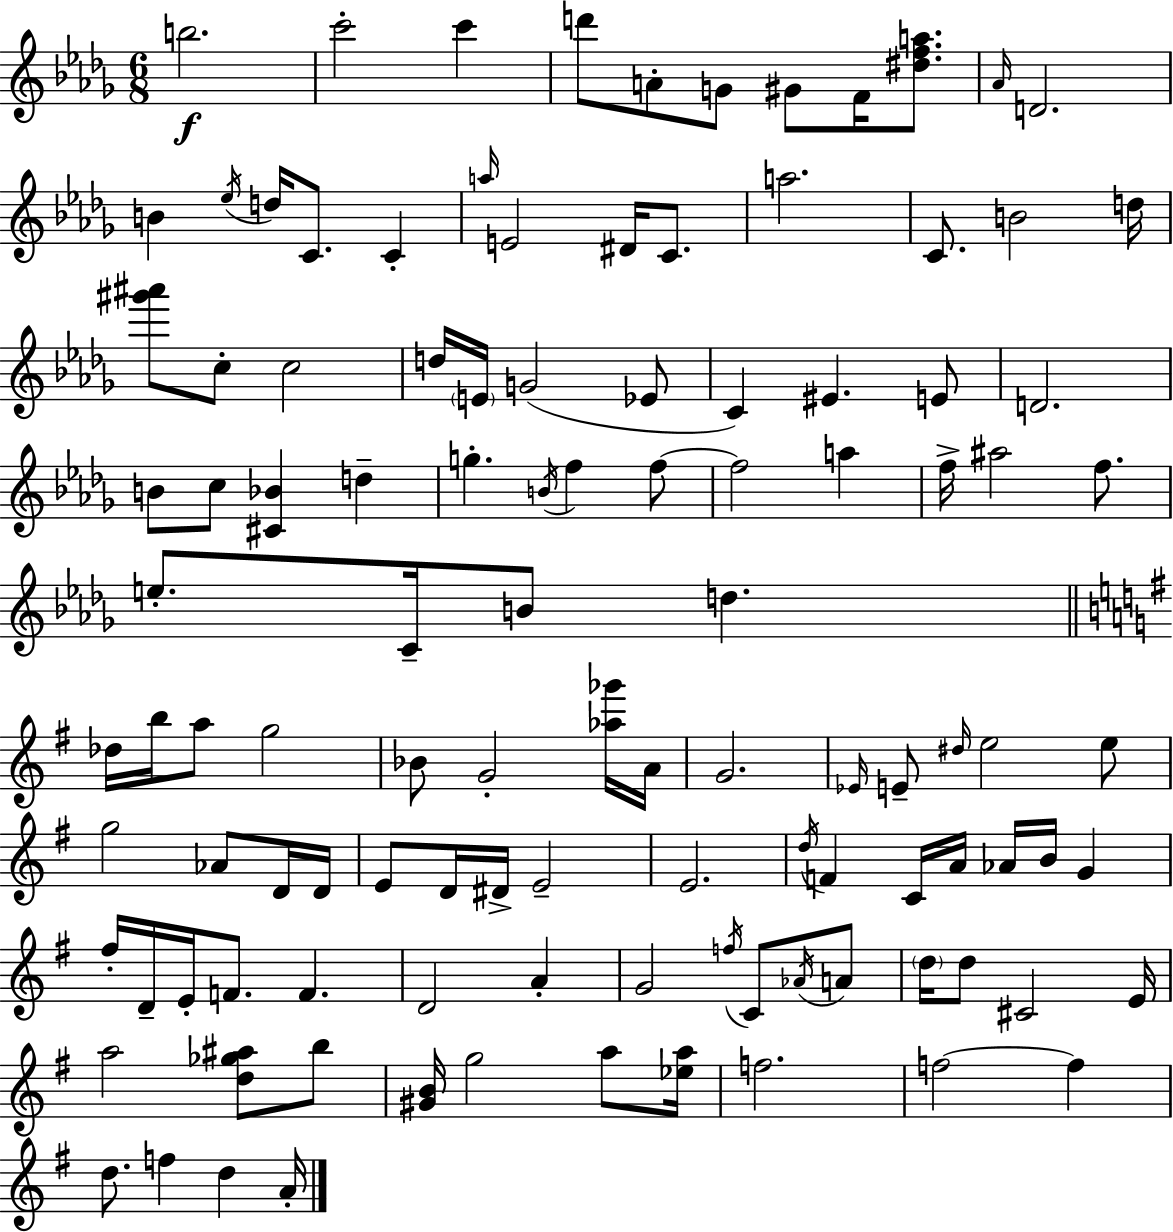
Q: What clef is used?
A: treble